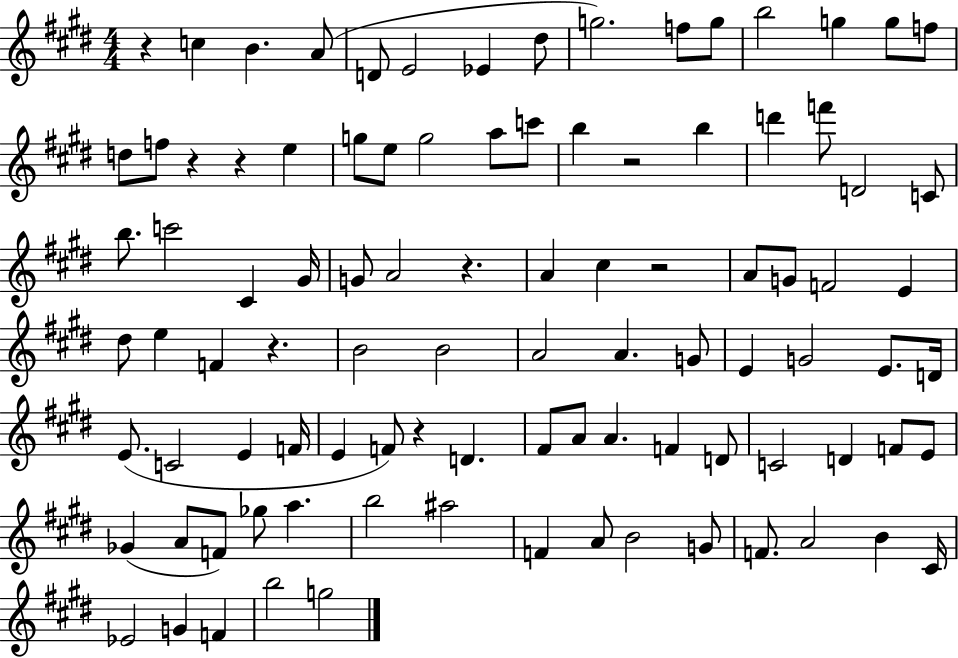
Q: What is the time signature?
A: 4/4